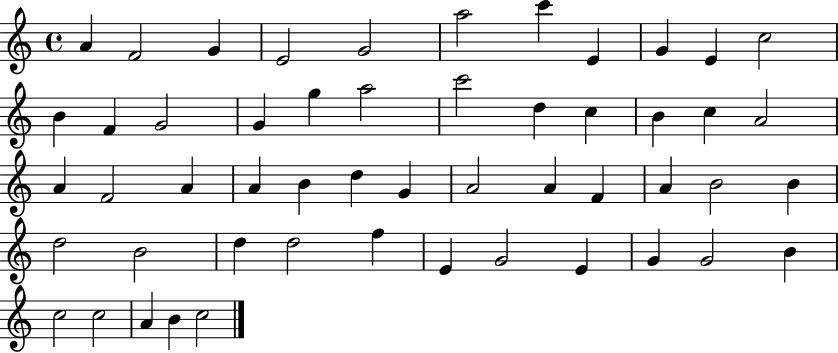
A4/q F4/h G4/q E4/h G4/h A5/h C6/q E4/q G4/q E4/q C5/h B4/q F4/q G4/h G4/q G5/q A5/h C6/h D5/q C5/q B4/q C5/q A4/h A4/q F4/h A4/q A4/q B4/q D5/q G4/q A4/h A4/q F4/q A4/q B4/h B4/q D5/h B4/h D5/q D5/h F5/q E4/q G4/h E4/q G4/q G4/h B4/q C5/h C5/h A4/q B4/q C5/h